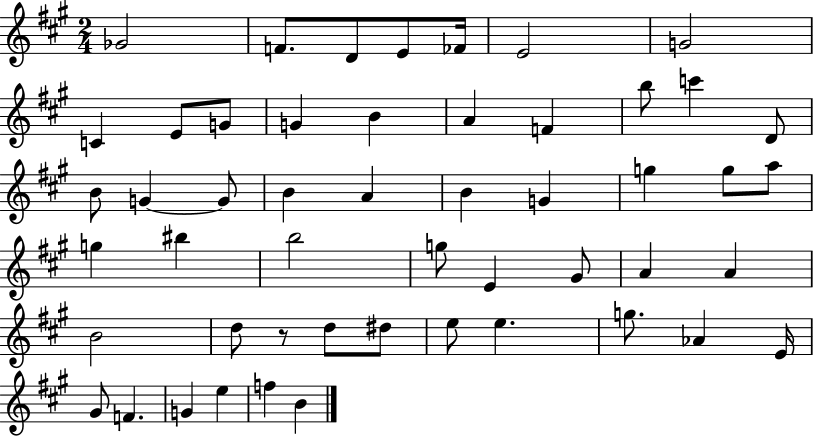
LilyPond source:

{
  \clef treble
  \numericTimeSignature
  \time 2/4
  \key a \major
  ges'2 | f'8. d'8 e'8 fes'16 | e'2 | g'2 | \break c'4 e'8 g'8 | g'4 b'4 | a'4 f'4 | b''8 c'''4 d'8 | \break b'8 g'4~ g'8 | b'4 a'4 | b'4 g'4 | g''4 g''8 a''8 | \break g''4 bis''4 | b''2 | g''8 e'4 gis'8 | a'4 a'4 | \break b'2 | d''8 r8 d''8 dis''8 | e''8 e''4. | g''8. aes'4 e'16 | \break gis'8 f'4. | g'4 e''4 | f''4 b'4 | \bar "|."
}